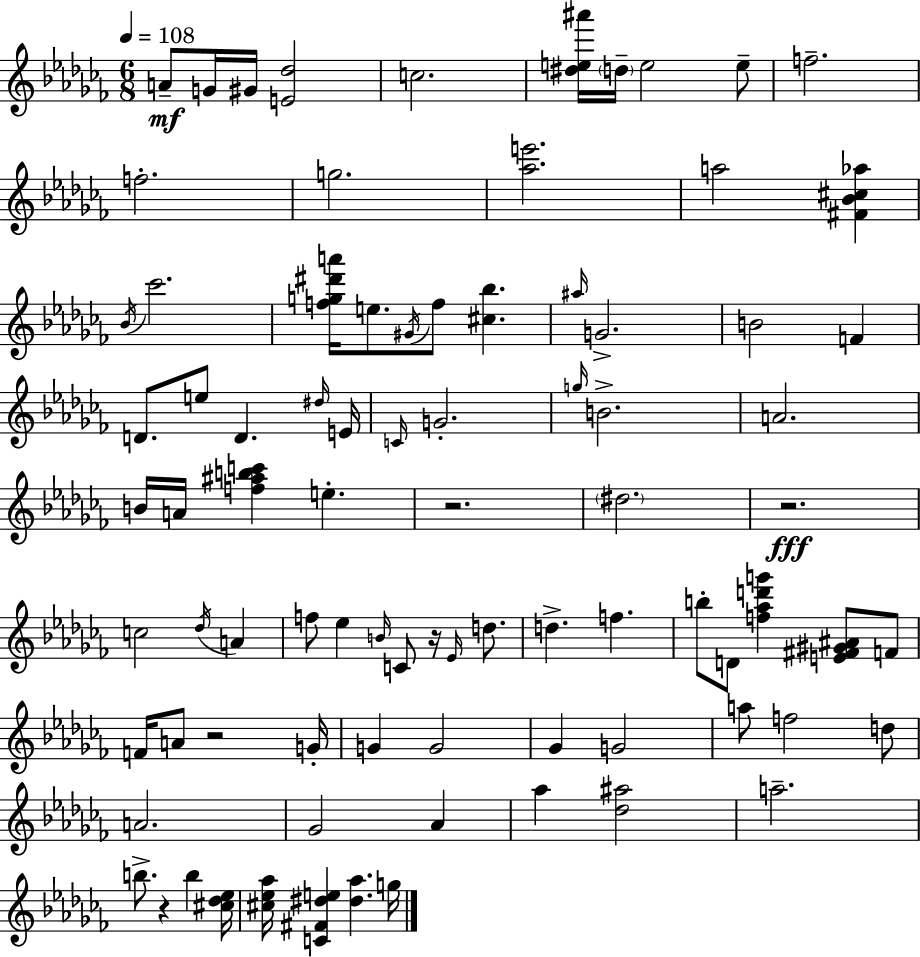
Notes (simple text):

A4/e G4/s G#4/s [E4,Db5]/h C5/h. [D#5,E5,A#6]/s D5/s E5/h E5/e F5/h. F5/h. G5/h. [Ab5,E6]/h. A5/h [F#4,Bb4,C#5,Ab5]/q {Bb4/s} Cb6/h. [F5,G5,D#6,A6]/s E5/e. {G#4/s} F5/e [C#5,Bb5]/q. {A#5/s} G4/h. B4/h F4/q D4/e. E5/e D4/q. {D#5/s} E4/s {C4/s} G4/h. {G5/s} B4/h. A4/h. B4/s A4/s [F5,A#5,B5,C6]/q E5/q. R/h. D#5/h. R/h. C5/h {Db5/s} A4/q F5/e Eb5/q {B4/s} C4/e R/s {Eb4/s} D5/e. D5/q. F5/q. B5/e D4/e [F5,Ab5,D6,G6]/q [E4,F#4,G#4,A#4]/e F4/e F4/s A4/e R/h G4/s G4/q G4/h Gb4/q G4/h A5/e F5/h D5/e A4/h. Gb4/h Ab4/q Ab5/q [Db5,A#5]/h A5/h. B5/e. R/q B5/q [C#5,Db5,Eb5]/s [C#5,Eb5,Ab5]/s [C4,F#4,D#5,E5]/q [D#5,Ab5]/q. G5/s